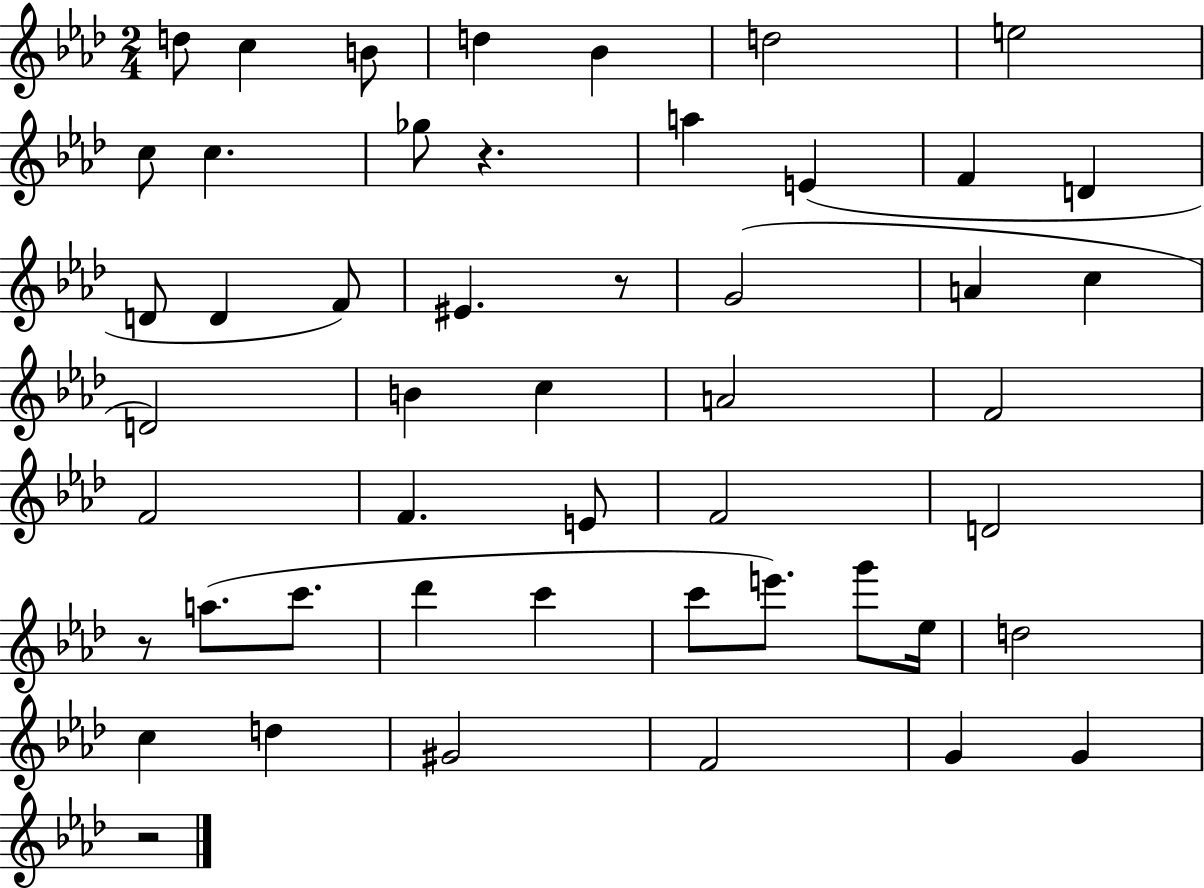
{
  \clef treble
  \numericTimeSignature
  \time 2/4
  \key aes \major
  d''8 c''4 b'8 | d''4 bes'4 | d''2 | e''2 | \break c''8 c''4. | ges''8 r4. | a''4 e'4( | f'4 d'4 | \break d'8 d'4 f'8) | eis'4. r8 | g'2( | a'4 c''4 | \break d'2) | b'4 c''4 | a'2 | f'2 | \break f'2 | f'4. e'8 | f'2 | d'2 | \break r8 a''8.( c'''8. | des'''4 c'''4 | c'''8 e'''8.) g'''8 ees''16 | d''2 | \break c''4 d''4 | gis'2 | f'2 | g'4 g'4 | \break r2 | \bar "|."
}